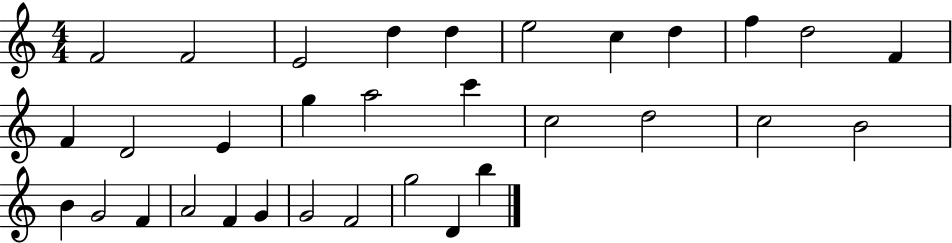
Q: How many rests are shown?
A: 0